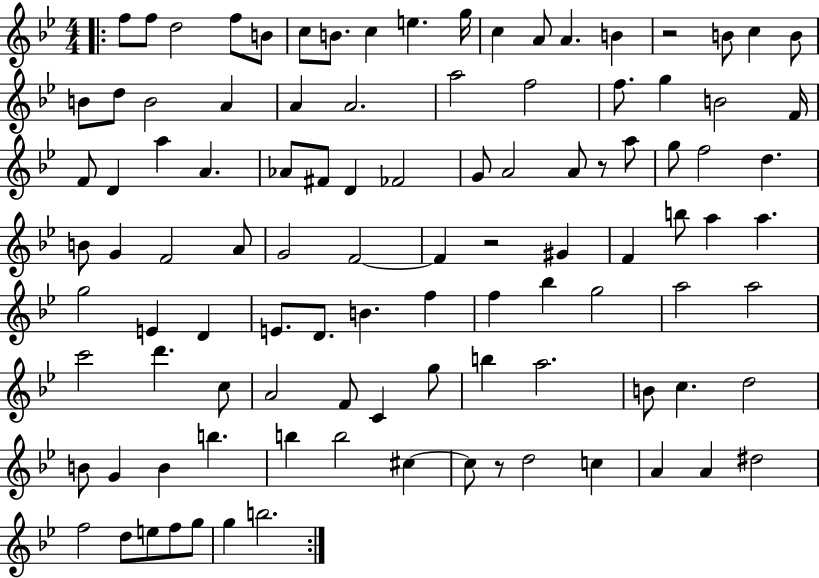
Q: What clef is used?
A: treble